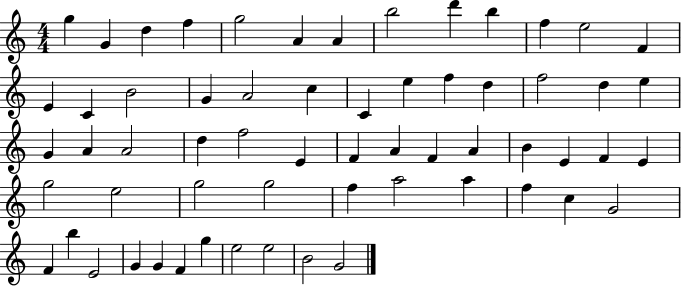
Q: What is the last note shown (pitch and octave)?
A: G4